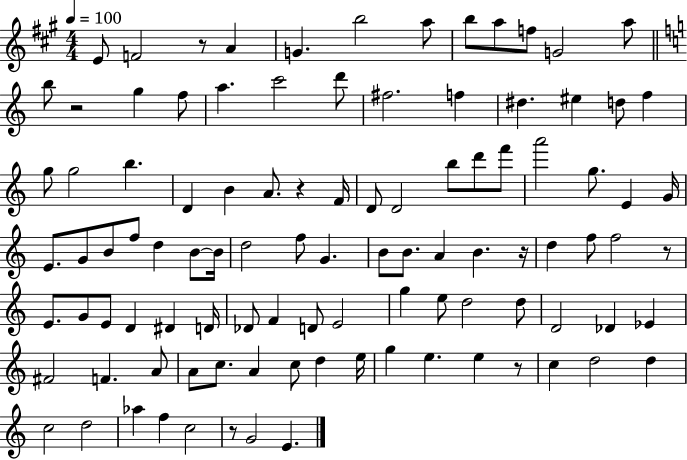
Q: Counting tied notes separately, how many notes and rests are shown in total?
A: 102